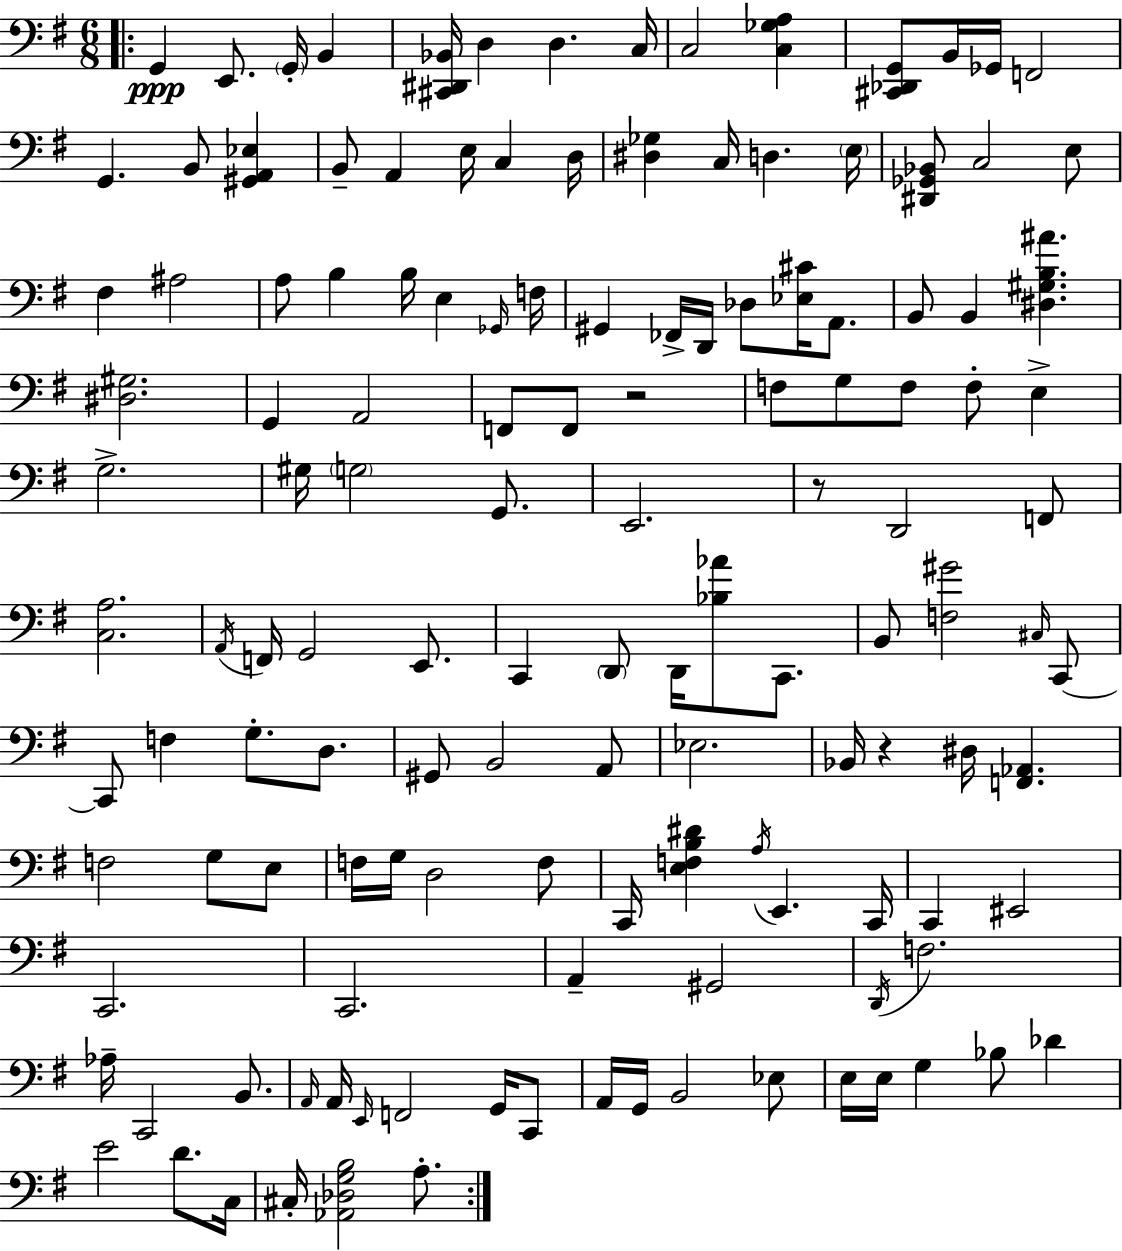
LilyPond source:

{
  \clef bass
  \numericTimeSignature
  \time 6/8
  \key e \minor
  \repeat volta 2 { \bar ".|:" g,4\ppp e,8. \parenthesize g,16-. b,4 | <cis, dis, bes,>16 d4 d4. c16 | c2 <c ges a>4 | <cis, des, g,>8 b,16 ges,16 f,2 | \break g,4. b,8 <gis, a, ees>4 | b,8-- a,4 e16 c4 d16 | <dis ges>4 c16 d4. \parenthesize e16 | <dis, ges, bes,>8 c2 e8 | \break fis4 ais2 | a8 b4 b16 e4 \grace { ges,16 } f16 | gis,4 fes,16-> d,16 des8 <ees cis'>16 a,8. | b,8 b,4 <dis gis b ais'>4. | \break <dis gis>2. | g,4 a,2 | f,8 f,8 r2 | f8 g8 f8 f8-. e4-> | \break g2.-> | gis16 \parenthesize g2 g,8. | e,2. | r8 d,2 f,8 | \break <c a>2. | \acciaccatura { a,16 } f,16 g,2 e,8. | c,4 \parenthesize d,8 d,16 <bes aes'>8 c,8. | b,8 <f gis'>2 \grace { cis16 } c,8~ | \break c,8 f4 g8.-. d8. | gis,8 b,2 a,8 | ees2. | bes,16 r4 dis16 <f, aes,>4. | \break f2 g8 e8 | f16 g16 d2 f8 | c,16 <e f b dis'>4 \acciaccatura { a16 } e,4. c,16 | c,4 eis,2 | \break c,2. | c,2. | a,4-- gis,2 | \acciaccatura { d,16 } f2. | \break aes16-- c,2 b,8. | \grace { a,16 } a,16 \grace { e,16 } f,2 g,16 c,8 | a,16 g,16 b,2 ees8 | e16 e16 g4 bes8 des'4 | \break e'2 d'8. c16 | cis16-. <aes, des g b>2 a8.-. | }
}